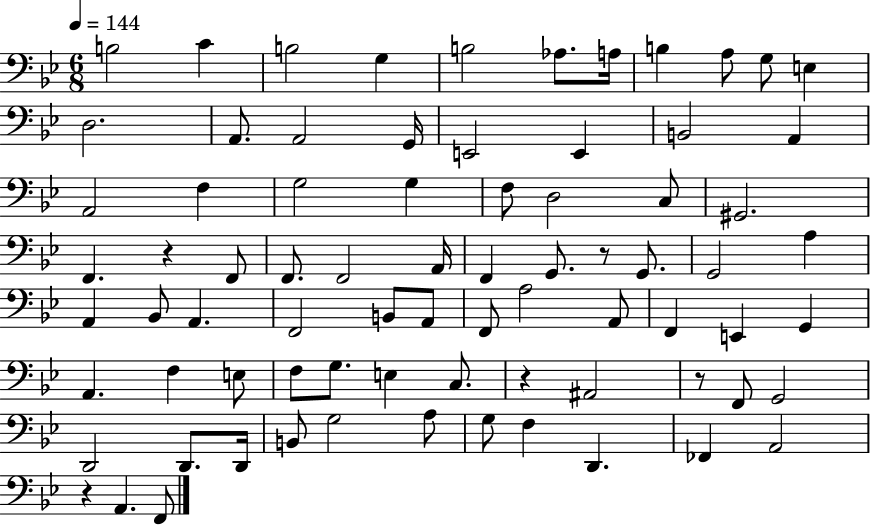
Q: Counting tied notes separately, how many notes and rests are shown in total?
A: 77